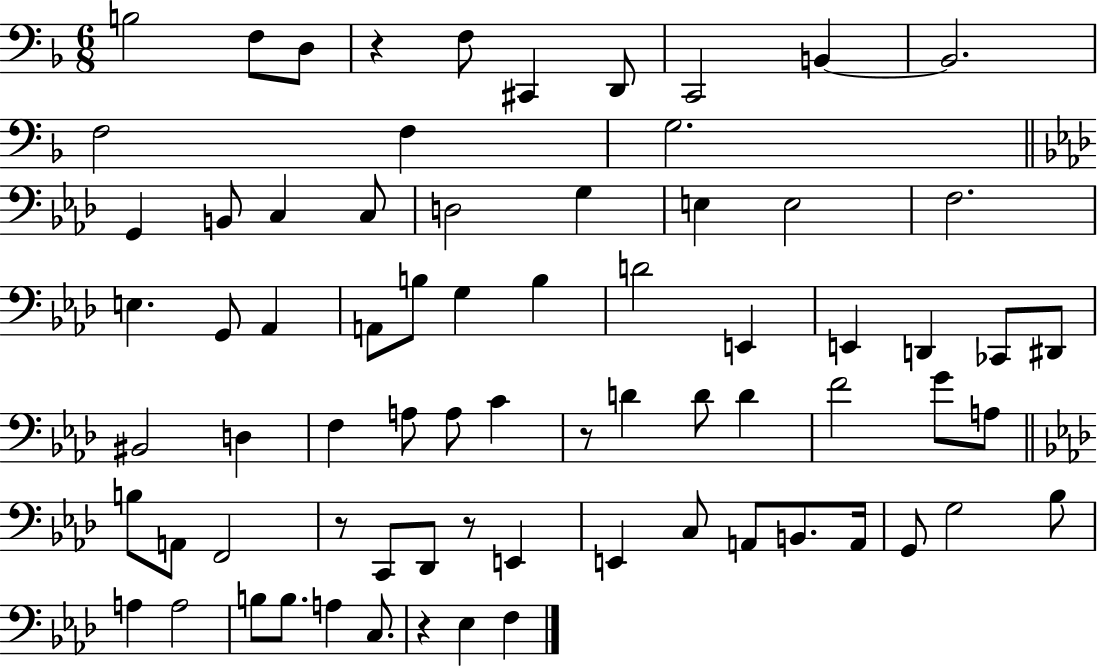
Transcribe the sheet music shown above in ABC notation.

X:1
T:
M:6/8
L:1/8
K:F clef=bass
=B,4 F, D, | z2 F, ^C,,2 D,, | C,,4 =B,,2- | =B,,6 |
F,4 F,2 | G,6 ||
K:Ab clef=bass
G,,2 =B,, C,2 C, | =D,4 G,2 | =E,2 =E,4 | F,6 |
=E,3 G,, A,,2 | =A,, =B, G,2 =B,2 | =D4 =E,,2 | =E,,2 =D,,2 _C,, ^D,, |
^B,,4 =D,2 | F,2 =A, =A, C2 | z =D2 =D =D2 | F4 G =A, ||
K:Ab clef=bass
=B, =A,, F,,4 | z C,, D,, z =E,,2 | =E,,2 C, =A,, =B,,3/2 =A,,/2 | G,, G,4 B, |
=A,2 =A,4 | =B, =B,3/2 =A,2 C,3/2 | z2 E,2 F,2 |]